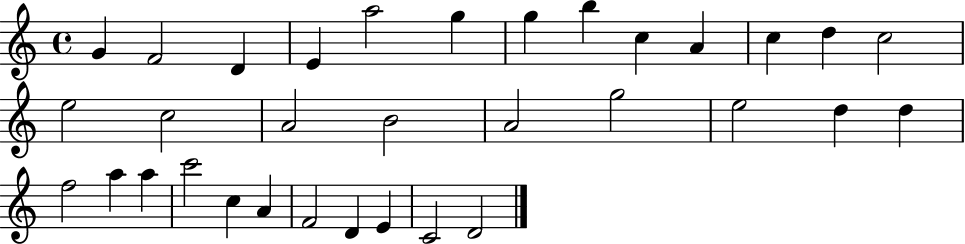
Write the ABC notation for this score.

X:1
T:
M:C
L:1/8
K:C
G2 F4 D2 | E2 a4 g2 | g2 b2 c2 A2 | c2 d2 c4 |
e4 c4 | A4 B4 | A4 g4 | e4 d2 d2 |
f4 a2 a2 | c'4 c2 A2 | F4 D2 E2 | C4 D4 |]